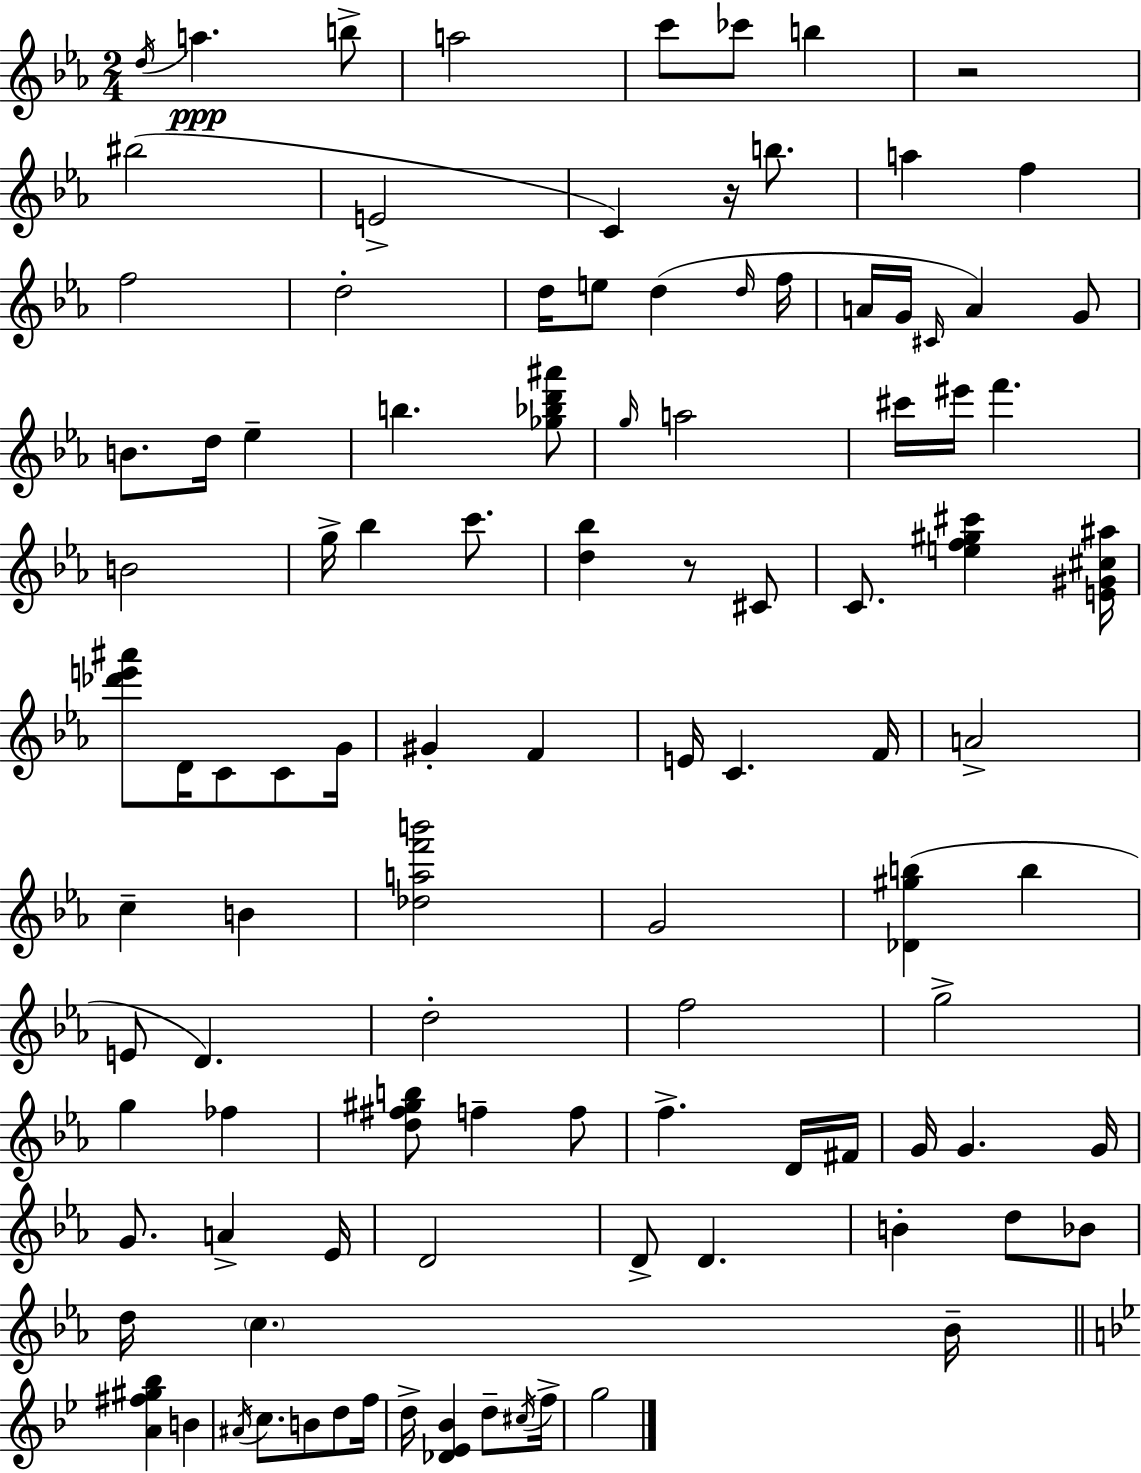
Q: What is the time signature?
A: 2/4